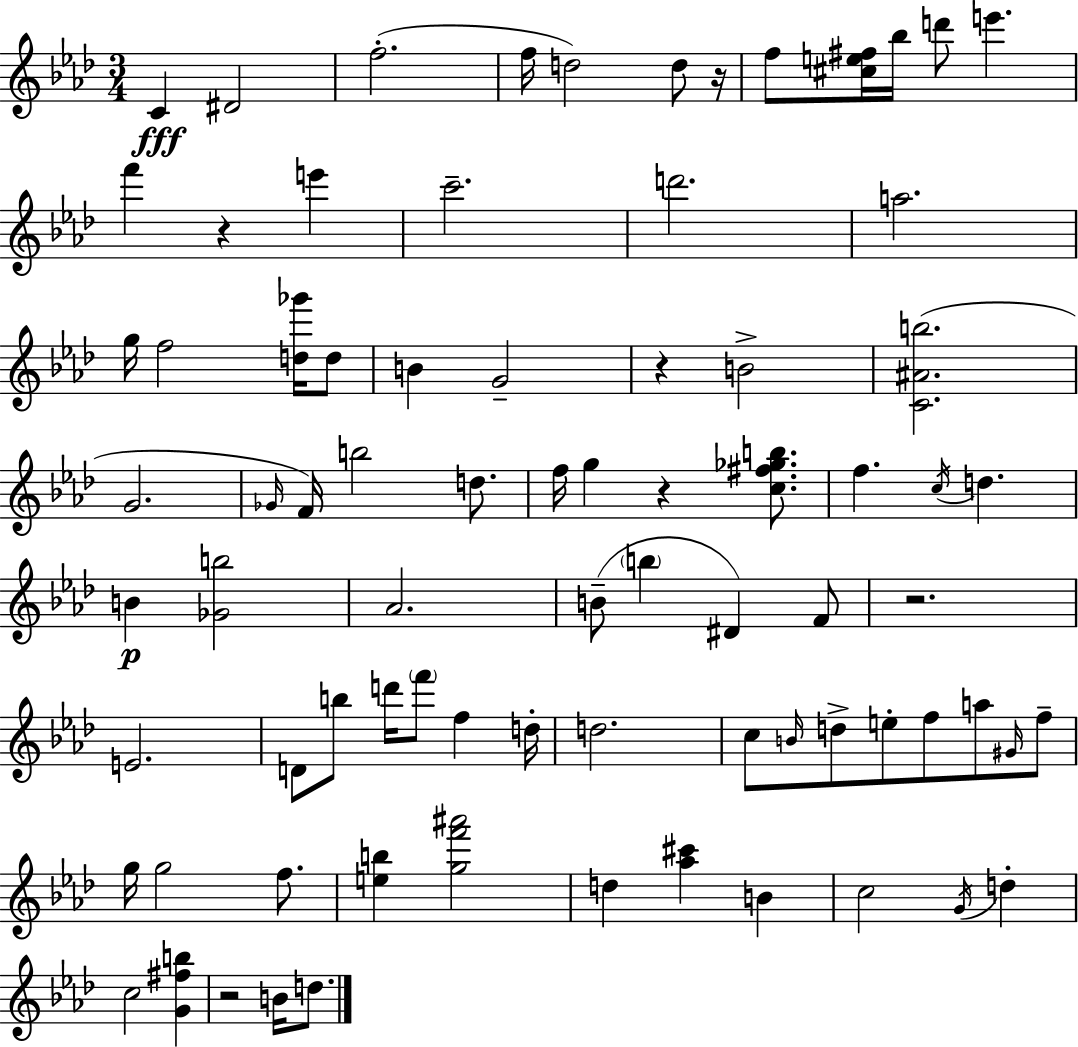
{
  \clef treble
  \numericTimeSignature
  \time 3/4
  \key f \minor
  c'4\fff dis'2 | f''2.-.( | f''16 d''2) d''8 r16 | f''8 <cis'' e'' fis''>16 bes''16 d'''8 e'''4. | \break f'''4 r4 e'''4 | c'''2.-- | d'''2. | a''2. | \break g''16 f''2 <d'' ges'''>16 d''8 | b'4 g'2-- | r4 b'2-> | <c' ais' b''>2.( | \break g'2. | \grace { ges'16 } f'16) b''2 d''8. | f''16 g''4 r4 <c'' fis'' ges'' b''>8. | f''4. \acciaccatura { c''16 } d''4. | \break b'4\p <ges' b''>2 | aes'2. | b'8--( \parenthesize b''4 dis'4) f'8 | r2. | \break e'2. | d'8 b''8 d'''16 \parenthesize f'''8 f''4 d''16-. | d''2. | c''8 \grace { b'16 } d''8-> e''8-. f''8 a''8 \grace { gis'16 } f''8-- | \break g''16 g''2 f''8. | <e'' b''>4 <g'' f''' ais'''>2 | d''4 <aes'' cis'''>4 b'4 | c''2 \acciaccatura { g'16 } d''4-. | \break c''2 <g' fis'' b''>4 | r2 b'16 d''8. | \bar "|."
}